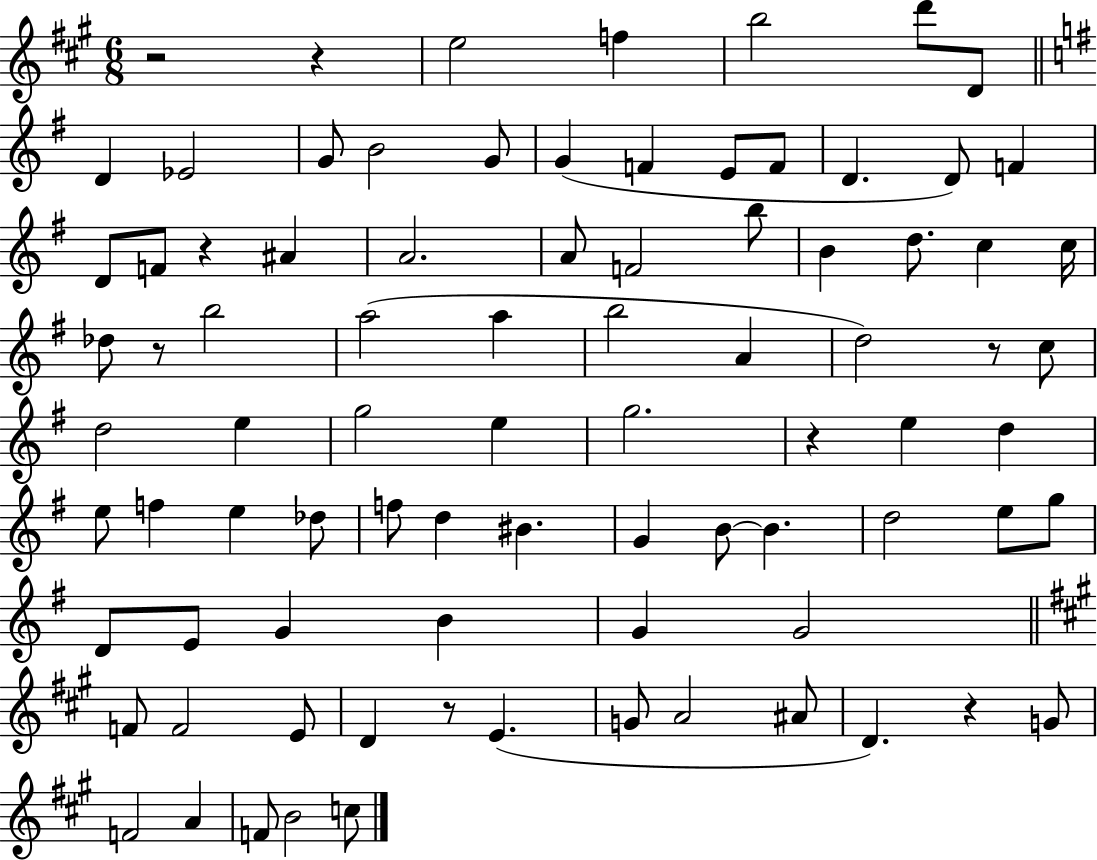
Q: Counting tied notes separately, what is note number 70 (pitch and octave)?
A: A#4